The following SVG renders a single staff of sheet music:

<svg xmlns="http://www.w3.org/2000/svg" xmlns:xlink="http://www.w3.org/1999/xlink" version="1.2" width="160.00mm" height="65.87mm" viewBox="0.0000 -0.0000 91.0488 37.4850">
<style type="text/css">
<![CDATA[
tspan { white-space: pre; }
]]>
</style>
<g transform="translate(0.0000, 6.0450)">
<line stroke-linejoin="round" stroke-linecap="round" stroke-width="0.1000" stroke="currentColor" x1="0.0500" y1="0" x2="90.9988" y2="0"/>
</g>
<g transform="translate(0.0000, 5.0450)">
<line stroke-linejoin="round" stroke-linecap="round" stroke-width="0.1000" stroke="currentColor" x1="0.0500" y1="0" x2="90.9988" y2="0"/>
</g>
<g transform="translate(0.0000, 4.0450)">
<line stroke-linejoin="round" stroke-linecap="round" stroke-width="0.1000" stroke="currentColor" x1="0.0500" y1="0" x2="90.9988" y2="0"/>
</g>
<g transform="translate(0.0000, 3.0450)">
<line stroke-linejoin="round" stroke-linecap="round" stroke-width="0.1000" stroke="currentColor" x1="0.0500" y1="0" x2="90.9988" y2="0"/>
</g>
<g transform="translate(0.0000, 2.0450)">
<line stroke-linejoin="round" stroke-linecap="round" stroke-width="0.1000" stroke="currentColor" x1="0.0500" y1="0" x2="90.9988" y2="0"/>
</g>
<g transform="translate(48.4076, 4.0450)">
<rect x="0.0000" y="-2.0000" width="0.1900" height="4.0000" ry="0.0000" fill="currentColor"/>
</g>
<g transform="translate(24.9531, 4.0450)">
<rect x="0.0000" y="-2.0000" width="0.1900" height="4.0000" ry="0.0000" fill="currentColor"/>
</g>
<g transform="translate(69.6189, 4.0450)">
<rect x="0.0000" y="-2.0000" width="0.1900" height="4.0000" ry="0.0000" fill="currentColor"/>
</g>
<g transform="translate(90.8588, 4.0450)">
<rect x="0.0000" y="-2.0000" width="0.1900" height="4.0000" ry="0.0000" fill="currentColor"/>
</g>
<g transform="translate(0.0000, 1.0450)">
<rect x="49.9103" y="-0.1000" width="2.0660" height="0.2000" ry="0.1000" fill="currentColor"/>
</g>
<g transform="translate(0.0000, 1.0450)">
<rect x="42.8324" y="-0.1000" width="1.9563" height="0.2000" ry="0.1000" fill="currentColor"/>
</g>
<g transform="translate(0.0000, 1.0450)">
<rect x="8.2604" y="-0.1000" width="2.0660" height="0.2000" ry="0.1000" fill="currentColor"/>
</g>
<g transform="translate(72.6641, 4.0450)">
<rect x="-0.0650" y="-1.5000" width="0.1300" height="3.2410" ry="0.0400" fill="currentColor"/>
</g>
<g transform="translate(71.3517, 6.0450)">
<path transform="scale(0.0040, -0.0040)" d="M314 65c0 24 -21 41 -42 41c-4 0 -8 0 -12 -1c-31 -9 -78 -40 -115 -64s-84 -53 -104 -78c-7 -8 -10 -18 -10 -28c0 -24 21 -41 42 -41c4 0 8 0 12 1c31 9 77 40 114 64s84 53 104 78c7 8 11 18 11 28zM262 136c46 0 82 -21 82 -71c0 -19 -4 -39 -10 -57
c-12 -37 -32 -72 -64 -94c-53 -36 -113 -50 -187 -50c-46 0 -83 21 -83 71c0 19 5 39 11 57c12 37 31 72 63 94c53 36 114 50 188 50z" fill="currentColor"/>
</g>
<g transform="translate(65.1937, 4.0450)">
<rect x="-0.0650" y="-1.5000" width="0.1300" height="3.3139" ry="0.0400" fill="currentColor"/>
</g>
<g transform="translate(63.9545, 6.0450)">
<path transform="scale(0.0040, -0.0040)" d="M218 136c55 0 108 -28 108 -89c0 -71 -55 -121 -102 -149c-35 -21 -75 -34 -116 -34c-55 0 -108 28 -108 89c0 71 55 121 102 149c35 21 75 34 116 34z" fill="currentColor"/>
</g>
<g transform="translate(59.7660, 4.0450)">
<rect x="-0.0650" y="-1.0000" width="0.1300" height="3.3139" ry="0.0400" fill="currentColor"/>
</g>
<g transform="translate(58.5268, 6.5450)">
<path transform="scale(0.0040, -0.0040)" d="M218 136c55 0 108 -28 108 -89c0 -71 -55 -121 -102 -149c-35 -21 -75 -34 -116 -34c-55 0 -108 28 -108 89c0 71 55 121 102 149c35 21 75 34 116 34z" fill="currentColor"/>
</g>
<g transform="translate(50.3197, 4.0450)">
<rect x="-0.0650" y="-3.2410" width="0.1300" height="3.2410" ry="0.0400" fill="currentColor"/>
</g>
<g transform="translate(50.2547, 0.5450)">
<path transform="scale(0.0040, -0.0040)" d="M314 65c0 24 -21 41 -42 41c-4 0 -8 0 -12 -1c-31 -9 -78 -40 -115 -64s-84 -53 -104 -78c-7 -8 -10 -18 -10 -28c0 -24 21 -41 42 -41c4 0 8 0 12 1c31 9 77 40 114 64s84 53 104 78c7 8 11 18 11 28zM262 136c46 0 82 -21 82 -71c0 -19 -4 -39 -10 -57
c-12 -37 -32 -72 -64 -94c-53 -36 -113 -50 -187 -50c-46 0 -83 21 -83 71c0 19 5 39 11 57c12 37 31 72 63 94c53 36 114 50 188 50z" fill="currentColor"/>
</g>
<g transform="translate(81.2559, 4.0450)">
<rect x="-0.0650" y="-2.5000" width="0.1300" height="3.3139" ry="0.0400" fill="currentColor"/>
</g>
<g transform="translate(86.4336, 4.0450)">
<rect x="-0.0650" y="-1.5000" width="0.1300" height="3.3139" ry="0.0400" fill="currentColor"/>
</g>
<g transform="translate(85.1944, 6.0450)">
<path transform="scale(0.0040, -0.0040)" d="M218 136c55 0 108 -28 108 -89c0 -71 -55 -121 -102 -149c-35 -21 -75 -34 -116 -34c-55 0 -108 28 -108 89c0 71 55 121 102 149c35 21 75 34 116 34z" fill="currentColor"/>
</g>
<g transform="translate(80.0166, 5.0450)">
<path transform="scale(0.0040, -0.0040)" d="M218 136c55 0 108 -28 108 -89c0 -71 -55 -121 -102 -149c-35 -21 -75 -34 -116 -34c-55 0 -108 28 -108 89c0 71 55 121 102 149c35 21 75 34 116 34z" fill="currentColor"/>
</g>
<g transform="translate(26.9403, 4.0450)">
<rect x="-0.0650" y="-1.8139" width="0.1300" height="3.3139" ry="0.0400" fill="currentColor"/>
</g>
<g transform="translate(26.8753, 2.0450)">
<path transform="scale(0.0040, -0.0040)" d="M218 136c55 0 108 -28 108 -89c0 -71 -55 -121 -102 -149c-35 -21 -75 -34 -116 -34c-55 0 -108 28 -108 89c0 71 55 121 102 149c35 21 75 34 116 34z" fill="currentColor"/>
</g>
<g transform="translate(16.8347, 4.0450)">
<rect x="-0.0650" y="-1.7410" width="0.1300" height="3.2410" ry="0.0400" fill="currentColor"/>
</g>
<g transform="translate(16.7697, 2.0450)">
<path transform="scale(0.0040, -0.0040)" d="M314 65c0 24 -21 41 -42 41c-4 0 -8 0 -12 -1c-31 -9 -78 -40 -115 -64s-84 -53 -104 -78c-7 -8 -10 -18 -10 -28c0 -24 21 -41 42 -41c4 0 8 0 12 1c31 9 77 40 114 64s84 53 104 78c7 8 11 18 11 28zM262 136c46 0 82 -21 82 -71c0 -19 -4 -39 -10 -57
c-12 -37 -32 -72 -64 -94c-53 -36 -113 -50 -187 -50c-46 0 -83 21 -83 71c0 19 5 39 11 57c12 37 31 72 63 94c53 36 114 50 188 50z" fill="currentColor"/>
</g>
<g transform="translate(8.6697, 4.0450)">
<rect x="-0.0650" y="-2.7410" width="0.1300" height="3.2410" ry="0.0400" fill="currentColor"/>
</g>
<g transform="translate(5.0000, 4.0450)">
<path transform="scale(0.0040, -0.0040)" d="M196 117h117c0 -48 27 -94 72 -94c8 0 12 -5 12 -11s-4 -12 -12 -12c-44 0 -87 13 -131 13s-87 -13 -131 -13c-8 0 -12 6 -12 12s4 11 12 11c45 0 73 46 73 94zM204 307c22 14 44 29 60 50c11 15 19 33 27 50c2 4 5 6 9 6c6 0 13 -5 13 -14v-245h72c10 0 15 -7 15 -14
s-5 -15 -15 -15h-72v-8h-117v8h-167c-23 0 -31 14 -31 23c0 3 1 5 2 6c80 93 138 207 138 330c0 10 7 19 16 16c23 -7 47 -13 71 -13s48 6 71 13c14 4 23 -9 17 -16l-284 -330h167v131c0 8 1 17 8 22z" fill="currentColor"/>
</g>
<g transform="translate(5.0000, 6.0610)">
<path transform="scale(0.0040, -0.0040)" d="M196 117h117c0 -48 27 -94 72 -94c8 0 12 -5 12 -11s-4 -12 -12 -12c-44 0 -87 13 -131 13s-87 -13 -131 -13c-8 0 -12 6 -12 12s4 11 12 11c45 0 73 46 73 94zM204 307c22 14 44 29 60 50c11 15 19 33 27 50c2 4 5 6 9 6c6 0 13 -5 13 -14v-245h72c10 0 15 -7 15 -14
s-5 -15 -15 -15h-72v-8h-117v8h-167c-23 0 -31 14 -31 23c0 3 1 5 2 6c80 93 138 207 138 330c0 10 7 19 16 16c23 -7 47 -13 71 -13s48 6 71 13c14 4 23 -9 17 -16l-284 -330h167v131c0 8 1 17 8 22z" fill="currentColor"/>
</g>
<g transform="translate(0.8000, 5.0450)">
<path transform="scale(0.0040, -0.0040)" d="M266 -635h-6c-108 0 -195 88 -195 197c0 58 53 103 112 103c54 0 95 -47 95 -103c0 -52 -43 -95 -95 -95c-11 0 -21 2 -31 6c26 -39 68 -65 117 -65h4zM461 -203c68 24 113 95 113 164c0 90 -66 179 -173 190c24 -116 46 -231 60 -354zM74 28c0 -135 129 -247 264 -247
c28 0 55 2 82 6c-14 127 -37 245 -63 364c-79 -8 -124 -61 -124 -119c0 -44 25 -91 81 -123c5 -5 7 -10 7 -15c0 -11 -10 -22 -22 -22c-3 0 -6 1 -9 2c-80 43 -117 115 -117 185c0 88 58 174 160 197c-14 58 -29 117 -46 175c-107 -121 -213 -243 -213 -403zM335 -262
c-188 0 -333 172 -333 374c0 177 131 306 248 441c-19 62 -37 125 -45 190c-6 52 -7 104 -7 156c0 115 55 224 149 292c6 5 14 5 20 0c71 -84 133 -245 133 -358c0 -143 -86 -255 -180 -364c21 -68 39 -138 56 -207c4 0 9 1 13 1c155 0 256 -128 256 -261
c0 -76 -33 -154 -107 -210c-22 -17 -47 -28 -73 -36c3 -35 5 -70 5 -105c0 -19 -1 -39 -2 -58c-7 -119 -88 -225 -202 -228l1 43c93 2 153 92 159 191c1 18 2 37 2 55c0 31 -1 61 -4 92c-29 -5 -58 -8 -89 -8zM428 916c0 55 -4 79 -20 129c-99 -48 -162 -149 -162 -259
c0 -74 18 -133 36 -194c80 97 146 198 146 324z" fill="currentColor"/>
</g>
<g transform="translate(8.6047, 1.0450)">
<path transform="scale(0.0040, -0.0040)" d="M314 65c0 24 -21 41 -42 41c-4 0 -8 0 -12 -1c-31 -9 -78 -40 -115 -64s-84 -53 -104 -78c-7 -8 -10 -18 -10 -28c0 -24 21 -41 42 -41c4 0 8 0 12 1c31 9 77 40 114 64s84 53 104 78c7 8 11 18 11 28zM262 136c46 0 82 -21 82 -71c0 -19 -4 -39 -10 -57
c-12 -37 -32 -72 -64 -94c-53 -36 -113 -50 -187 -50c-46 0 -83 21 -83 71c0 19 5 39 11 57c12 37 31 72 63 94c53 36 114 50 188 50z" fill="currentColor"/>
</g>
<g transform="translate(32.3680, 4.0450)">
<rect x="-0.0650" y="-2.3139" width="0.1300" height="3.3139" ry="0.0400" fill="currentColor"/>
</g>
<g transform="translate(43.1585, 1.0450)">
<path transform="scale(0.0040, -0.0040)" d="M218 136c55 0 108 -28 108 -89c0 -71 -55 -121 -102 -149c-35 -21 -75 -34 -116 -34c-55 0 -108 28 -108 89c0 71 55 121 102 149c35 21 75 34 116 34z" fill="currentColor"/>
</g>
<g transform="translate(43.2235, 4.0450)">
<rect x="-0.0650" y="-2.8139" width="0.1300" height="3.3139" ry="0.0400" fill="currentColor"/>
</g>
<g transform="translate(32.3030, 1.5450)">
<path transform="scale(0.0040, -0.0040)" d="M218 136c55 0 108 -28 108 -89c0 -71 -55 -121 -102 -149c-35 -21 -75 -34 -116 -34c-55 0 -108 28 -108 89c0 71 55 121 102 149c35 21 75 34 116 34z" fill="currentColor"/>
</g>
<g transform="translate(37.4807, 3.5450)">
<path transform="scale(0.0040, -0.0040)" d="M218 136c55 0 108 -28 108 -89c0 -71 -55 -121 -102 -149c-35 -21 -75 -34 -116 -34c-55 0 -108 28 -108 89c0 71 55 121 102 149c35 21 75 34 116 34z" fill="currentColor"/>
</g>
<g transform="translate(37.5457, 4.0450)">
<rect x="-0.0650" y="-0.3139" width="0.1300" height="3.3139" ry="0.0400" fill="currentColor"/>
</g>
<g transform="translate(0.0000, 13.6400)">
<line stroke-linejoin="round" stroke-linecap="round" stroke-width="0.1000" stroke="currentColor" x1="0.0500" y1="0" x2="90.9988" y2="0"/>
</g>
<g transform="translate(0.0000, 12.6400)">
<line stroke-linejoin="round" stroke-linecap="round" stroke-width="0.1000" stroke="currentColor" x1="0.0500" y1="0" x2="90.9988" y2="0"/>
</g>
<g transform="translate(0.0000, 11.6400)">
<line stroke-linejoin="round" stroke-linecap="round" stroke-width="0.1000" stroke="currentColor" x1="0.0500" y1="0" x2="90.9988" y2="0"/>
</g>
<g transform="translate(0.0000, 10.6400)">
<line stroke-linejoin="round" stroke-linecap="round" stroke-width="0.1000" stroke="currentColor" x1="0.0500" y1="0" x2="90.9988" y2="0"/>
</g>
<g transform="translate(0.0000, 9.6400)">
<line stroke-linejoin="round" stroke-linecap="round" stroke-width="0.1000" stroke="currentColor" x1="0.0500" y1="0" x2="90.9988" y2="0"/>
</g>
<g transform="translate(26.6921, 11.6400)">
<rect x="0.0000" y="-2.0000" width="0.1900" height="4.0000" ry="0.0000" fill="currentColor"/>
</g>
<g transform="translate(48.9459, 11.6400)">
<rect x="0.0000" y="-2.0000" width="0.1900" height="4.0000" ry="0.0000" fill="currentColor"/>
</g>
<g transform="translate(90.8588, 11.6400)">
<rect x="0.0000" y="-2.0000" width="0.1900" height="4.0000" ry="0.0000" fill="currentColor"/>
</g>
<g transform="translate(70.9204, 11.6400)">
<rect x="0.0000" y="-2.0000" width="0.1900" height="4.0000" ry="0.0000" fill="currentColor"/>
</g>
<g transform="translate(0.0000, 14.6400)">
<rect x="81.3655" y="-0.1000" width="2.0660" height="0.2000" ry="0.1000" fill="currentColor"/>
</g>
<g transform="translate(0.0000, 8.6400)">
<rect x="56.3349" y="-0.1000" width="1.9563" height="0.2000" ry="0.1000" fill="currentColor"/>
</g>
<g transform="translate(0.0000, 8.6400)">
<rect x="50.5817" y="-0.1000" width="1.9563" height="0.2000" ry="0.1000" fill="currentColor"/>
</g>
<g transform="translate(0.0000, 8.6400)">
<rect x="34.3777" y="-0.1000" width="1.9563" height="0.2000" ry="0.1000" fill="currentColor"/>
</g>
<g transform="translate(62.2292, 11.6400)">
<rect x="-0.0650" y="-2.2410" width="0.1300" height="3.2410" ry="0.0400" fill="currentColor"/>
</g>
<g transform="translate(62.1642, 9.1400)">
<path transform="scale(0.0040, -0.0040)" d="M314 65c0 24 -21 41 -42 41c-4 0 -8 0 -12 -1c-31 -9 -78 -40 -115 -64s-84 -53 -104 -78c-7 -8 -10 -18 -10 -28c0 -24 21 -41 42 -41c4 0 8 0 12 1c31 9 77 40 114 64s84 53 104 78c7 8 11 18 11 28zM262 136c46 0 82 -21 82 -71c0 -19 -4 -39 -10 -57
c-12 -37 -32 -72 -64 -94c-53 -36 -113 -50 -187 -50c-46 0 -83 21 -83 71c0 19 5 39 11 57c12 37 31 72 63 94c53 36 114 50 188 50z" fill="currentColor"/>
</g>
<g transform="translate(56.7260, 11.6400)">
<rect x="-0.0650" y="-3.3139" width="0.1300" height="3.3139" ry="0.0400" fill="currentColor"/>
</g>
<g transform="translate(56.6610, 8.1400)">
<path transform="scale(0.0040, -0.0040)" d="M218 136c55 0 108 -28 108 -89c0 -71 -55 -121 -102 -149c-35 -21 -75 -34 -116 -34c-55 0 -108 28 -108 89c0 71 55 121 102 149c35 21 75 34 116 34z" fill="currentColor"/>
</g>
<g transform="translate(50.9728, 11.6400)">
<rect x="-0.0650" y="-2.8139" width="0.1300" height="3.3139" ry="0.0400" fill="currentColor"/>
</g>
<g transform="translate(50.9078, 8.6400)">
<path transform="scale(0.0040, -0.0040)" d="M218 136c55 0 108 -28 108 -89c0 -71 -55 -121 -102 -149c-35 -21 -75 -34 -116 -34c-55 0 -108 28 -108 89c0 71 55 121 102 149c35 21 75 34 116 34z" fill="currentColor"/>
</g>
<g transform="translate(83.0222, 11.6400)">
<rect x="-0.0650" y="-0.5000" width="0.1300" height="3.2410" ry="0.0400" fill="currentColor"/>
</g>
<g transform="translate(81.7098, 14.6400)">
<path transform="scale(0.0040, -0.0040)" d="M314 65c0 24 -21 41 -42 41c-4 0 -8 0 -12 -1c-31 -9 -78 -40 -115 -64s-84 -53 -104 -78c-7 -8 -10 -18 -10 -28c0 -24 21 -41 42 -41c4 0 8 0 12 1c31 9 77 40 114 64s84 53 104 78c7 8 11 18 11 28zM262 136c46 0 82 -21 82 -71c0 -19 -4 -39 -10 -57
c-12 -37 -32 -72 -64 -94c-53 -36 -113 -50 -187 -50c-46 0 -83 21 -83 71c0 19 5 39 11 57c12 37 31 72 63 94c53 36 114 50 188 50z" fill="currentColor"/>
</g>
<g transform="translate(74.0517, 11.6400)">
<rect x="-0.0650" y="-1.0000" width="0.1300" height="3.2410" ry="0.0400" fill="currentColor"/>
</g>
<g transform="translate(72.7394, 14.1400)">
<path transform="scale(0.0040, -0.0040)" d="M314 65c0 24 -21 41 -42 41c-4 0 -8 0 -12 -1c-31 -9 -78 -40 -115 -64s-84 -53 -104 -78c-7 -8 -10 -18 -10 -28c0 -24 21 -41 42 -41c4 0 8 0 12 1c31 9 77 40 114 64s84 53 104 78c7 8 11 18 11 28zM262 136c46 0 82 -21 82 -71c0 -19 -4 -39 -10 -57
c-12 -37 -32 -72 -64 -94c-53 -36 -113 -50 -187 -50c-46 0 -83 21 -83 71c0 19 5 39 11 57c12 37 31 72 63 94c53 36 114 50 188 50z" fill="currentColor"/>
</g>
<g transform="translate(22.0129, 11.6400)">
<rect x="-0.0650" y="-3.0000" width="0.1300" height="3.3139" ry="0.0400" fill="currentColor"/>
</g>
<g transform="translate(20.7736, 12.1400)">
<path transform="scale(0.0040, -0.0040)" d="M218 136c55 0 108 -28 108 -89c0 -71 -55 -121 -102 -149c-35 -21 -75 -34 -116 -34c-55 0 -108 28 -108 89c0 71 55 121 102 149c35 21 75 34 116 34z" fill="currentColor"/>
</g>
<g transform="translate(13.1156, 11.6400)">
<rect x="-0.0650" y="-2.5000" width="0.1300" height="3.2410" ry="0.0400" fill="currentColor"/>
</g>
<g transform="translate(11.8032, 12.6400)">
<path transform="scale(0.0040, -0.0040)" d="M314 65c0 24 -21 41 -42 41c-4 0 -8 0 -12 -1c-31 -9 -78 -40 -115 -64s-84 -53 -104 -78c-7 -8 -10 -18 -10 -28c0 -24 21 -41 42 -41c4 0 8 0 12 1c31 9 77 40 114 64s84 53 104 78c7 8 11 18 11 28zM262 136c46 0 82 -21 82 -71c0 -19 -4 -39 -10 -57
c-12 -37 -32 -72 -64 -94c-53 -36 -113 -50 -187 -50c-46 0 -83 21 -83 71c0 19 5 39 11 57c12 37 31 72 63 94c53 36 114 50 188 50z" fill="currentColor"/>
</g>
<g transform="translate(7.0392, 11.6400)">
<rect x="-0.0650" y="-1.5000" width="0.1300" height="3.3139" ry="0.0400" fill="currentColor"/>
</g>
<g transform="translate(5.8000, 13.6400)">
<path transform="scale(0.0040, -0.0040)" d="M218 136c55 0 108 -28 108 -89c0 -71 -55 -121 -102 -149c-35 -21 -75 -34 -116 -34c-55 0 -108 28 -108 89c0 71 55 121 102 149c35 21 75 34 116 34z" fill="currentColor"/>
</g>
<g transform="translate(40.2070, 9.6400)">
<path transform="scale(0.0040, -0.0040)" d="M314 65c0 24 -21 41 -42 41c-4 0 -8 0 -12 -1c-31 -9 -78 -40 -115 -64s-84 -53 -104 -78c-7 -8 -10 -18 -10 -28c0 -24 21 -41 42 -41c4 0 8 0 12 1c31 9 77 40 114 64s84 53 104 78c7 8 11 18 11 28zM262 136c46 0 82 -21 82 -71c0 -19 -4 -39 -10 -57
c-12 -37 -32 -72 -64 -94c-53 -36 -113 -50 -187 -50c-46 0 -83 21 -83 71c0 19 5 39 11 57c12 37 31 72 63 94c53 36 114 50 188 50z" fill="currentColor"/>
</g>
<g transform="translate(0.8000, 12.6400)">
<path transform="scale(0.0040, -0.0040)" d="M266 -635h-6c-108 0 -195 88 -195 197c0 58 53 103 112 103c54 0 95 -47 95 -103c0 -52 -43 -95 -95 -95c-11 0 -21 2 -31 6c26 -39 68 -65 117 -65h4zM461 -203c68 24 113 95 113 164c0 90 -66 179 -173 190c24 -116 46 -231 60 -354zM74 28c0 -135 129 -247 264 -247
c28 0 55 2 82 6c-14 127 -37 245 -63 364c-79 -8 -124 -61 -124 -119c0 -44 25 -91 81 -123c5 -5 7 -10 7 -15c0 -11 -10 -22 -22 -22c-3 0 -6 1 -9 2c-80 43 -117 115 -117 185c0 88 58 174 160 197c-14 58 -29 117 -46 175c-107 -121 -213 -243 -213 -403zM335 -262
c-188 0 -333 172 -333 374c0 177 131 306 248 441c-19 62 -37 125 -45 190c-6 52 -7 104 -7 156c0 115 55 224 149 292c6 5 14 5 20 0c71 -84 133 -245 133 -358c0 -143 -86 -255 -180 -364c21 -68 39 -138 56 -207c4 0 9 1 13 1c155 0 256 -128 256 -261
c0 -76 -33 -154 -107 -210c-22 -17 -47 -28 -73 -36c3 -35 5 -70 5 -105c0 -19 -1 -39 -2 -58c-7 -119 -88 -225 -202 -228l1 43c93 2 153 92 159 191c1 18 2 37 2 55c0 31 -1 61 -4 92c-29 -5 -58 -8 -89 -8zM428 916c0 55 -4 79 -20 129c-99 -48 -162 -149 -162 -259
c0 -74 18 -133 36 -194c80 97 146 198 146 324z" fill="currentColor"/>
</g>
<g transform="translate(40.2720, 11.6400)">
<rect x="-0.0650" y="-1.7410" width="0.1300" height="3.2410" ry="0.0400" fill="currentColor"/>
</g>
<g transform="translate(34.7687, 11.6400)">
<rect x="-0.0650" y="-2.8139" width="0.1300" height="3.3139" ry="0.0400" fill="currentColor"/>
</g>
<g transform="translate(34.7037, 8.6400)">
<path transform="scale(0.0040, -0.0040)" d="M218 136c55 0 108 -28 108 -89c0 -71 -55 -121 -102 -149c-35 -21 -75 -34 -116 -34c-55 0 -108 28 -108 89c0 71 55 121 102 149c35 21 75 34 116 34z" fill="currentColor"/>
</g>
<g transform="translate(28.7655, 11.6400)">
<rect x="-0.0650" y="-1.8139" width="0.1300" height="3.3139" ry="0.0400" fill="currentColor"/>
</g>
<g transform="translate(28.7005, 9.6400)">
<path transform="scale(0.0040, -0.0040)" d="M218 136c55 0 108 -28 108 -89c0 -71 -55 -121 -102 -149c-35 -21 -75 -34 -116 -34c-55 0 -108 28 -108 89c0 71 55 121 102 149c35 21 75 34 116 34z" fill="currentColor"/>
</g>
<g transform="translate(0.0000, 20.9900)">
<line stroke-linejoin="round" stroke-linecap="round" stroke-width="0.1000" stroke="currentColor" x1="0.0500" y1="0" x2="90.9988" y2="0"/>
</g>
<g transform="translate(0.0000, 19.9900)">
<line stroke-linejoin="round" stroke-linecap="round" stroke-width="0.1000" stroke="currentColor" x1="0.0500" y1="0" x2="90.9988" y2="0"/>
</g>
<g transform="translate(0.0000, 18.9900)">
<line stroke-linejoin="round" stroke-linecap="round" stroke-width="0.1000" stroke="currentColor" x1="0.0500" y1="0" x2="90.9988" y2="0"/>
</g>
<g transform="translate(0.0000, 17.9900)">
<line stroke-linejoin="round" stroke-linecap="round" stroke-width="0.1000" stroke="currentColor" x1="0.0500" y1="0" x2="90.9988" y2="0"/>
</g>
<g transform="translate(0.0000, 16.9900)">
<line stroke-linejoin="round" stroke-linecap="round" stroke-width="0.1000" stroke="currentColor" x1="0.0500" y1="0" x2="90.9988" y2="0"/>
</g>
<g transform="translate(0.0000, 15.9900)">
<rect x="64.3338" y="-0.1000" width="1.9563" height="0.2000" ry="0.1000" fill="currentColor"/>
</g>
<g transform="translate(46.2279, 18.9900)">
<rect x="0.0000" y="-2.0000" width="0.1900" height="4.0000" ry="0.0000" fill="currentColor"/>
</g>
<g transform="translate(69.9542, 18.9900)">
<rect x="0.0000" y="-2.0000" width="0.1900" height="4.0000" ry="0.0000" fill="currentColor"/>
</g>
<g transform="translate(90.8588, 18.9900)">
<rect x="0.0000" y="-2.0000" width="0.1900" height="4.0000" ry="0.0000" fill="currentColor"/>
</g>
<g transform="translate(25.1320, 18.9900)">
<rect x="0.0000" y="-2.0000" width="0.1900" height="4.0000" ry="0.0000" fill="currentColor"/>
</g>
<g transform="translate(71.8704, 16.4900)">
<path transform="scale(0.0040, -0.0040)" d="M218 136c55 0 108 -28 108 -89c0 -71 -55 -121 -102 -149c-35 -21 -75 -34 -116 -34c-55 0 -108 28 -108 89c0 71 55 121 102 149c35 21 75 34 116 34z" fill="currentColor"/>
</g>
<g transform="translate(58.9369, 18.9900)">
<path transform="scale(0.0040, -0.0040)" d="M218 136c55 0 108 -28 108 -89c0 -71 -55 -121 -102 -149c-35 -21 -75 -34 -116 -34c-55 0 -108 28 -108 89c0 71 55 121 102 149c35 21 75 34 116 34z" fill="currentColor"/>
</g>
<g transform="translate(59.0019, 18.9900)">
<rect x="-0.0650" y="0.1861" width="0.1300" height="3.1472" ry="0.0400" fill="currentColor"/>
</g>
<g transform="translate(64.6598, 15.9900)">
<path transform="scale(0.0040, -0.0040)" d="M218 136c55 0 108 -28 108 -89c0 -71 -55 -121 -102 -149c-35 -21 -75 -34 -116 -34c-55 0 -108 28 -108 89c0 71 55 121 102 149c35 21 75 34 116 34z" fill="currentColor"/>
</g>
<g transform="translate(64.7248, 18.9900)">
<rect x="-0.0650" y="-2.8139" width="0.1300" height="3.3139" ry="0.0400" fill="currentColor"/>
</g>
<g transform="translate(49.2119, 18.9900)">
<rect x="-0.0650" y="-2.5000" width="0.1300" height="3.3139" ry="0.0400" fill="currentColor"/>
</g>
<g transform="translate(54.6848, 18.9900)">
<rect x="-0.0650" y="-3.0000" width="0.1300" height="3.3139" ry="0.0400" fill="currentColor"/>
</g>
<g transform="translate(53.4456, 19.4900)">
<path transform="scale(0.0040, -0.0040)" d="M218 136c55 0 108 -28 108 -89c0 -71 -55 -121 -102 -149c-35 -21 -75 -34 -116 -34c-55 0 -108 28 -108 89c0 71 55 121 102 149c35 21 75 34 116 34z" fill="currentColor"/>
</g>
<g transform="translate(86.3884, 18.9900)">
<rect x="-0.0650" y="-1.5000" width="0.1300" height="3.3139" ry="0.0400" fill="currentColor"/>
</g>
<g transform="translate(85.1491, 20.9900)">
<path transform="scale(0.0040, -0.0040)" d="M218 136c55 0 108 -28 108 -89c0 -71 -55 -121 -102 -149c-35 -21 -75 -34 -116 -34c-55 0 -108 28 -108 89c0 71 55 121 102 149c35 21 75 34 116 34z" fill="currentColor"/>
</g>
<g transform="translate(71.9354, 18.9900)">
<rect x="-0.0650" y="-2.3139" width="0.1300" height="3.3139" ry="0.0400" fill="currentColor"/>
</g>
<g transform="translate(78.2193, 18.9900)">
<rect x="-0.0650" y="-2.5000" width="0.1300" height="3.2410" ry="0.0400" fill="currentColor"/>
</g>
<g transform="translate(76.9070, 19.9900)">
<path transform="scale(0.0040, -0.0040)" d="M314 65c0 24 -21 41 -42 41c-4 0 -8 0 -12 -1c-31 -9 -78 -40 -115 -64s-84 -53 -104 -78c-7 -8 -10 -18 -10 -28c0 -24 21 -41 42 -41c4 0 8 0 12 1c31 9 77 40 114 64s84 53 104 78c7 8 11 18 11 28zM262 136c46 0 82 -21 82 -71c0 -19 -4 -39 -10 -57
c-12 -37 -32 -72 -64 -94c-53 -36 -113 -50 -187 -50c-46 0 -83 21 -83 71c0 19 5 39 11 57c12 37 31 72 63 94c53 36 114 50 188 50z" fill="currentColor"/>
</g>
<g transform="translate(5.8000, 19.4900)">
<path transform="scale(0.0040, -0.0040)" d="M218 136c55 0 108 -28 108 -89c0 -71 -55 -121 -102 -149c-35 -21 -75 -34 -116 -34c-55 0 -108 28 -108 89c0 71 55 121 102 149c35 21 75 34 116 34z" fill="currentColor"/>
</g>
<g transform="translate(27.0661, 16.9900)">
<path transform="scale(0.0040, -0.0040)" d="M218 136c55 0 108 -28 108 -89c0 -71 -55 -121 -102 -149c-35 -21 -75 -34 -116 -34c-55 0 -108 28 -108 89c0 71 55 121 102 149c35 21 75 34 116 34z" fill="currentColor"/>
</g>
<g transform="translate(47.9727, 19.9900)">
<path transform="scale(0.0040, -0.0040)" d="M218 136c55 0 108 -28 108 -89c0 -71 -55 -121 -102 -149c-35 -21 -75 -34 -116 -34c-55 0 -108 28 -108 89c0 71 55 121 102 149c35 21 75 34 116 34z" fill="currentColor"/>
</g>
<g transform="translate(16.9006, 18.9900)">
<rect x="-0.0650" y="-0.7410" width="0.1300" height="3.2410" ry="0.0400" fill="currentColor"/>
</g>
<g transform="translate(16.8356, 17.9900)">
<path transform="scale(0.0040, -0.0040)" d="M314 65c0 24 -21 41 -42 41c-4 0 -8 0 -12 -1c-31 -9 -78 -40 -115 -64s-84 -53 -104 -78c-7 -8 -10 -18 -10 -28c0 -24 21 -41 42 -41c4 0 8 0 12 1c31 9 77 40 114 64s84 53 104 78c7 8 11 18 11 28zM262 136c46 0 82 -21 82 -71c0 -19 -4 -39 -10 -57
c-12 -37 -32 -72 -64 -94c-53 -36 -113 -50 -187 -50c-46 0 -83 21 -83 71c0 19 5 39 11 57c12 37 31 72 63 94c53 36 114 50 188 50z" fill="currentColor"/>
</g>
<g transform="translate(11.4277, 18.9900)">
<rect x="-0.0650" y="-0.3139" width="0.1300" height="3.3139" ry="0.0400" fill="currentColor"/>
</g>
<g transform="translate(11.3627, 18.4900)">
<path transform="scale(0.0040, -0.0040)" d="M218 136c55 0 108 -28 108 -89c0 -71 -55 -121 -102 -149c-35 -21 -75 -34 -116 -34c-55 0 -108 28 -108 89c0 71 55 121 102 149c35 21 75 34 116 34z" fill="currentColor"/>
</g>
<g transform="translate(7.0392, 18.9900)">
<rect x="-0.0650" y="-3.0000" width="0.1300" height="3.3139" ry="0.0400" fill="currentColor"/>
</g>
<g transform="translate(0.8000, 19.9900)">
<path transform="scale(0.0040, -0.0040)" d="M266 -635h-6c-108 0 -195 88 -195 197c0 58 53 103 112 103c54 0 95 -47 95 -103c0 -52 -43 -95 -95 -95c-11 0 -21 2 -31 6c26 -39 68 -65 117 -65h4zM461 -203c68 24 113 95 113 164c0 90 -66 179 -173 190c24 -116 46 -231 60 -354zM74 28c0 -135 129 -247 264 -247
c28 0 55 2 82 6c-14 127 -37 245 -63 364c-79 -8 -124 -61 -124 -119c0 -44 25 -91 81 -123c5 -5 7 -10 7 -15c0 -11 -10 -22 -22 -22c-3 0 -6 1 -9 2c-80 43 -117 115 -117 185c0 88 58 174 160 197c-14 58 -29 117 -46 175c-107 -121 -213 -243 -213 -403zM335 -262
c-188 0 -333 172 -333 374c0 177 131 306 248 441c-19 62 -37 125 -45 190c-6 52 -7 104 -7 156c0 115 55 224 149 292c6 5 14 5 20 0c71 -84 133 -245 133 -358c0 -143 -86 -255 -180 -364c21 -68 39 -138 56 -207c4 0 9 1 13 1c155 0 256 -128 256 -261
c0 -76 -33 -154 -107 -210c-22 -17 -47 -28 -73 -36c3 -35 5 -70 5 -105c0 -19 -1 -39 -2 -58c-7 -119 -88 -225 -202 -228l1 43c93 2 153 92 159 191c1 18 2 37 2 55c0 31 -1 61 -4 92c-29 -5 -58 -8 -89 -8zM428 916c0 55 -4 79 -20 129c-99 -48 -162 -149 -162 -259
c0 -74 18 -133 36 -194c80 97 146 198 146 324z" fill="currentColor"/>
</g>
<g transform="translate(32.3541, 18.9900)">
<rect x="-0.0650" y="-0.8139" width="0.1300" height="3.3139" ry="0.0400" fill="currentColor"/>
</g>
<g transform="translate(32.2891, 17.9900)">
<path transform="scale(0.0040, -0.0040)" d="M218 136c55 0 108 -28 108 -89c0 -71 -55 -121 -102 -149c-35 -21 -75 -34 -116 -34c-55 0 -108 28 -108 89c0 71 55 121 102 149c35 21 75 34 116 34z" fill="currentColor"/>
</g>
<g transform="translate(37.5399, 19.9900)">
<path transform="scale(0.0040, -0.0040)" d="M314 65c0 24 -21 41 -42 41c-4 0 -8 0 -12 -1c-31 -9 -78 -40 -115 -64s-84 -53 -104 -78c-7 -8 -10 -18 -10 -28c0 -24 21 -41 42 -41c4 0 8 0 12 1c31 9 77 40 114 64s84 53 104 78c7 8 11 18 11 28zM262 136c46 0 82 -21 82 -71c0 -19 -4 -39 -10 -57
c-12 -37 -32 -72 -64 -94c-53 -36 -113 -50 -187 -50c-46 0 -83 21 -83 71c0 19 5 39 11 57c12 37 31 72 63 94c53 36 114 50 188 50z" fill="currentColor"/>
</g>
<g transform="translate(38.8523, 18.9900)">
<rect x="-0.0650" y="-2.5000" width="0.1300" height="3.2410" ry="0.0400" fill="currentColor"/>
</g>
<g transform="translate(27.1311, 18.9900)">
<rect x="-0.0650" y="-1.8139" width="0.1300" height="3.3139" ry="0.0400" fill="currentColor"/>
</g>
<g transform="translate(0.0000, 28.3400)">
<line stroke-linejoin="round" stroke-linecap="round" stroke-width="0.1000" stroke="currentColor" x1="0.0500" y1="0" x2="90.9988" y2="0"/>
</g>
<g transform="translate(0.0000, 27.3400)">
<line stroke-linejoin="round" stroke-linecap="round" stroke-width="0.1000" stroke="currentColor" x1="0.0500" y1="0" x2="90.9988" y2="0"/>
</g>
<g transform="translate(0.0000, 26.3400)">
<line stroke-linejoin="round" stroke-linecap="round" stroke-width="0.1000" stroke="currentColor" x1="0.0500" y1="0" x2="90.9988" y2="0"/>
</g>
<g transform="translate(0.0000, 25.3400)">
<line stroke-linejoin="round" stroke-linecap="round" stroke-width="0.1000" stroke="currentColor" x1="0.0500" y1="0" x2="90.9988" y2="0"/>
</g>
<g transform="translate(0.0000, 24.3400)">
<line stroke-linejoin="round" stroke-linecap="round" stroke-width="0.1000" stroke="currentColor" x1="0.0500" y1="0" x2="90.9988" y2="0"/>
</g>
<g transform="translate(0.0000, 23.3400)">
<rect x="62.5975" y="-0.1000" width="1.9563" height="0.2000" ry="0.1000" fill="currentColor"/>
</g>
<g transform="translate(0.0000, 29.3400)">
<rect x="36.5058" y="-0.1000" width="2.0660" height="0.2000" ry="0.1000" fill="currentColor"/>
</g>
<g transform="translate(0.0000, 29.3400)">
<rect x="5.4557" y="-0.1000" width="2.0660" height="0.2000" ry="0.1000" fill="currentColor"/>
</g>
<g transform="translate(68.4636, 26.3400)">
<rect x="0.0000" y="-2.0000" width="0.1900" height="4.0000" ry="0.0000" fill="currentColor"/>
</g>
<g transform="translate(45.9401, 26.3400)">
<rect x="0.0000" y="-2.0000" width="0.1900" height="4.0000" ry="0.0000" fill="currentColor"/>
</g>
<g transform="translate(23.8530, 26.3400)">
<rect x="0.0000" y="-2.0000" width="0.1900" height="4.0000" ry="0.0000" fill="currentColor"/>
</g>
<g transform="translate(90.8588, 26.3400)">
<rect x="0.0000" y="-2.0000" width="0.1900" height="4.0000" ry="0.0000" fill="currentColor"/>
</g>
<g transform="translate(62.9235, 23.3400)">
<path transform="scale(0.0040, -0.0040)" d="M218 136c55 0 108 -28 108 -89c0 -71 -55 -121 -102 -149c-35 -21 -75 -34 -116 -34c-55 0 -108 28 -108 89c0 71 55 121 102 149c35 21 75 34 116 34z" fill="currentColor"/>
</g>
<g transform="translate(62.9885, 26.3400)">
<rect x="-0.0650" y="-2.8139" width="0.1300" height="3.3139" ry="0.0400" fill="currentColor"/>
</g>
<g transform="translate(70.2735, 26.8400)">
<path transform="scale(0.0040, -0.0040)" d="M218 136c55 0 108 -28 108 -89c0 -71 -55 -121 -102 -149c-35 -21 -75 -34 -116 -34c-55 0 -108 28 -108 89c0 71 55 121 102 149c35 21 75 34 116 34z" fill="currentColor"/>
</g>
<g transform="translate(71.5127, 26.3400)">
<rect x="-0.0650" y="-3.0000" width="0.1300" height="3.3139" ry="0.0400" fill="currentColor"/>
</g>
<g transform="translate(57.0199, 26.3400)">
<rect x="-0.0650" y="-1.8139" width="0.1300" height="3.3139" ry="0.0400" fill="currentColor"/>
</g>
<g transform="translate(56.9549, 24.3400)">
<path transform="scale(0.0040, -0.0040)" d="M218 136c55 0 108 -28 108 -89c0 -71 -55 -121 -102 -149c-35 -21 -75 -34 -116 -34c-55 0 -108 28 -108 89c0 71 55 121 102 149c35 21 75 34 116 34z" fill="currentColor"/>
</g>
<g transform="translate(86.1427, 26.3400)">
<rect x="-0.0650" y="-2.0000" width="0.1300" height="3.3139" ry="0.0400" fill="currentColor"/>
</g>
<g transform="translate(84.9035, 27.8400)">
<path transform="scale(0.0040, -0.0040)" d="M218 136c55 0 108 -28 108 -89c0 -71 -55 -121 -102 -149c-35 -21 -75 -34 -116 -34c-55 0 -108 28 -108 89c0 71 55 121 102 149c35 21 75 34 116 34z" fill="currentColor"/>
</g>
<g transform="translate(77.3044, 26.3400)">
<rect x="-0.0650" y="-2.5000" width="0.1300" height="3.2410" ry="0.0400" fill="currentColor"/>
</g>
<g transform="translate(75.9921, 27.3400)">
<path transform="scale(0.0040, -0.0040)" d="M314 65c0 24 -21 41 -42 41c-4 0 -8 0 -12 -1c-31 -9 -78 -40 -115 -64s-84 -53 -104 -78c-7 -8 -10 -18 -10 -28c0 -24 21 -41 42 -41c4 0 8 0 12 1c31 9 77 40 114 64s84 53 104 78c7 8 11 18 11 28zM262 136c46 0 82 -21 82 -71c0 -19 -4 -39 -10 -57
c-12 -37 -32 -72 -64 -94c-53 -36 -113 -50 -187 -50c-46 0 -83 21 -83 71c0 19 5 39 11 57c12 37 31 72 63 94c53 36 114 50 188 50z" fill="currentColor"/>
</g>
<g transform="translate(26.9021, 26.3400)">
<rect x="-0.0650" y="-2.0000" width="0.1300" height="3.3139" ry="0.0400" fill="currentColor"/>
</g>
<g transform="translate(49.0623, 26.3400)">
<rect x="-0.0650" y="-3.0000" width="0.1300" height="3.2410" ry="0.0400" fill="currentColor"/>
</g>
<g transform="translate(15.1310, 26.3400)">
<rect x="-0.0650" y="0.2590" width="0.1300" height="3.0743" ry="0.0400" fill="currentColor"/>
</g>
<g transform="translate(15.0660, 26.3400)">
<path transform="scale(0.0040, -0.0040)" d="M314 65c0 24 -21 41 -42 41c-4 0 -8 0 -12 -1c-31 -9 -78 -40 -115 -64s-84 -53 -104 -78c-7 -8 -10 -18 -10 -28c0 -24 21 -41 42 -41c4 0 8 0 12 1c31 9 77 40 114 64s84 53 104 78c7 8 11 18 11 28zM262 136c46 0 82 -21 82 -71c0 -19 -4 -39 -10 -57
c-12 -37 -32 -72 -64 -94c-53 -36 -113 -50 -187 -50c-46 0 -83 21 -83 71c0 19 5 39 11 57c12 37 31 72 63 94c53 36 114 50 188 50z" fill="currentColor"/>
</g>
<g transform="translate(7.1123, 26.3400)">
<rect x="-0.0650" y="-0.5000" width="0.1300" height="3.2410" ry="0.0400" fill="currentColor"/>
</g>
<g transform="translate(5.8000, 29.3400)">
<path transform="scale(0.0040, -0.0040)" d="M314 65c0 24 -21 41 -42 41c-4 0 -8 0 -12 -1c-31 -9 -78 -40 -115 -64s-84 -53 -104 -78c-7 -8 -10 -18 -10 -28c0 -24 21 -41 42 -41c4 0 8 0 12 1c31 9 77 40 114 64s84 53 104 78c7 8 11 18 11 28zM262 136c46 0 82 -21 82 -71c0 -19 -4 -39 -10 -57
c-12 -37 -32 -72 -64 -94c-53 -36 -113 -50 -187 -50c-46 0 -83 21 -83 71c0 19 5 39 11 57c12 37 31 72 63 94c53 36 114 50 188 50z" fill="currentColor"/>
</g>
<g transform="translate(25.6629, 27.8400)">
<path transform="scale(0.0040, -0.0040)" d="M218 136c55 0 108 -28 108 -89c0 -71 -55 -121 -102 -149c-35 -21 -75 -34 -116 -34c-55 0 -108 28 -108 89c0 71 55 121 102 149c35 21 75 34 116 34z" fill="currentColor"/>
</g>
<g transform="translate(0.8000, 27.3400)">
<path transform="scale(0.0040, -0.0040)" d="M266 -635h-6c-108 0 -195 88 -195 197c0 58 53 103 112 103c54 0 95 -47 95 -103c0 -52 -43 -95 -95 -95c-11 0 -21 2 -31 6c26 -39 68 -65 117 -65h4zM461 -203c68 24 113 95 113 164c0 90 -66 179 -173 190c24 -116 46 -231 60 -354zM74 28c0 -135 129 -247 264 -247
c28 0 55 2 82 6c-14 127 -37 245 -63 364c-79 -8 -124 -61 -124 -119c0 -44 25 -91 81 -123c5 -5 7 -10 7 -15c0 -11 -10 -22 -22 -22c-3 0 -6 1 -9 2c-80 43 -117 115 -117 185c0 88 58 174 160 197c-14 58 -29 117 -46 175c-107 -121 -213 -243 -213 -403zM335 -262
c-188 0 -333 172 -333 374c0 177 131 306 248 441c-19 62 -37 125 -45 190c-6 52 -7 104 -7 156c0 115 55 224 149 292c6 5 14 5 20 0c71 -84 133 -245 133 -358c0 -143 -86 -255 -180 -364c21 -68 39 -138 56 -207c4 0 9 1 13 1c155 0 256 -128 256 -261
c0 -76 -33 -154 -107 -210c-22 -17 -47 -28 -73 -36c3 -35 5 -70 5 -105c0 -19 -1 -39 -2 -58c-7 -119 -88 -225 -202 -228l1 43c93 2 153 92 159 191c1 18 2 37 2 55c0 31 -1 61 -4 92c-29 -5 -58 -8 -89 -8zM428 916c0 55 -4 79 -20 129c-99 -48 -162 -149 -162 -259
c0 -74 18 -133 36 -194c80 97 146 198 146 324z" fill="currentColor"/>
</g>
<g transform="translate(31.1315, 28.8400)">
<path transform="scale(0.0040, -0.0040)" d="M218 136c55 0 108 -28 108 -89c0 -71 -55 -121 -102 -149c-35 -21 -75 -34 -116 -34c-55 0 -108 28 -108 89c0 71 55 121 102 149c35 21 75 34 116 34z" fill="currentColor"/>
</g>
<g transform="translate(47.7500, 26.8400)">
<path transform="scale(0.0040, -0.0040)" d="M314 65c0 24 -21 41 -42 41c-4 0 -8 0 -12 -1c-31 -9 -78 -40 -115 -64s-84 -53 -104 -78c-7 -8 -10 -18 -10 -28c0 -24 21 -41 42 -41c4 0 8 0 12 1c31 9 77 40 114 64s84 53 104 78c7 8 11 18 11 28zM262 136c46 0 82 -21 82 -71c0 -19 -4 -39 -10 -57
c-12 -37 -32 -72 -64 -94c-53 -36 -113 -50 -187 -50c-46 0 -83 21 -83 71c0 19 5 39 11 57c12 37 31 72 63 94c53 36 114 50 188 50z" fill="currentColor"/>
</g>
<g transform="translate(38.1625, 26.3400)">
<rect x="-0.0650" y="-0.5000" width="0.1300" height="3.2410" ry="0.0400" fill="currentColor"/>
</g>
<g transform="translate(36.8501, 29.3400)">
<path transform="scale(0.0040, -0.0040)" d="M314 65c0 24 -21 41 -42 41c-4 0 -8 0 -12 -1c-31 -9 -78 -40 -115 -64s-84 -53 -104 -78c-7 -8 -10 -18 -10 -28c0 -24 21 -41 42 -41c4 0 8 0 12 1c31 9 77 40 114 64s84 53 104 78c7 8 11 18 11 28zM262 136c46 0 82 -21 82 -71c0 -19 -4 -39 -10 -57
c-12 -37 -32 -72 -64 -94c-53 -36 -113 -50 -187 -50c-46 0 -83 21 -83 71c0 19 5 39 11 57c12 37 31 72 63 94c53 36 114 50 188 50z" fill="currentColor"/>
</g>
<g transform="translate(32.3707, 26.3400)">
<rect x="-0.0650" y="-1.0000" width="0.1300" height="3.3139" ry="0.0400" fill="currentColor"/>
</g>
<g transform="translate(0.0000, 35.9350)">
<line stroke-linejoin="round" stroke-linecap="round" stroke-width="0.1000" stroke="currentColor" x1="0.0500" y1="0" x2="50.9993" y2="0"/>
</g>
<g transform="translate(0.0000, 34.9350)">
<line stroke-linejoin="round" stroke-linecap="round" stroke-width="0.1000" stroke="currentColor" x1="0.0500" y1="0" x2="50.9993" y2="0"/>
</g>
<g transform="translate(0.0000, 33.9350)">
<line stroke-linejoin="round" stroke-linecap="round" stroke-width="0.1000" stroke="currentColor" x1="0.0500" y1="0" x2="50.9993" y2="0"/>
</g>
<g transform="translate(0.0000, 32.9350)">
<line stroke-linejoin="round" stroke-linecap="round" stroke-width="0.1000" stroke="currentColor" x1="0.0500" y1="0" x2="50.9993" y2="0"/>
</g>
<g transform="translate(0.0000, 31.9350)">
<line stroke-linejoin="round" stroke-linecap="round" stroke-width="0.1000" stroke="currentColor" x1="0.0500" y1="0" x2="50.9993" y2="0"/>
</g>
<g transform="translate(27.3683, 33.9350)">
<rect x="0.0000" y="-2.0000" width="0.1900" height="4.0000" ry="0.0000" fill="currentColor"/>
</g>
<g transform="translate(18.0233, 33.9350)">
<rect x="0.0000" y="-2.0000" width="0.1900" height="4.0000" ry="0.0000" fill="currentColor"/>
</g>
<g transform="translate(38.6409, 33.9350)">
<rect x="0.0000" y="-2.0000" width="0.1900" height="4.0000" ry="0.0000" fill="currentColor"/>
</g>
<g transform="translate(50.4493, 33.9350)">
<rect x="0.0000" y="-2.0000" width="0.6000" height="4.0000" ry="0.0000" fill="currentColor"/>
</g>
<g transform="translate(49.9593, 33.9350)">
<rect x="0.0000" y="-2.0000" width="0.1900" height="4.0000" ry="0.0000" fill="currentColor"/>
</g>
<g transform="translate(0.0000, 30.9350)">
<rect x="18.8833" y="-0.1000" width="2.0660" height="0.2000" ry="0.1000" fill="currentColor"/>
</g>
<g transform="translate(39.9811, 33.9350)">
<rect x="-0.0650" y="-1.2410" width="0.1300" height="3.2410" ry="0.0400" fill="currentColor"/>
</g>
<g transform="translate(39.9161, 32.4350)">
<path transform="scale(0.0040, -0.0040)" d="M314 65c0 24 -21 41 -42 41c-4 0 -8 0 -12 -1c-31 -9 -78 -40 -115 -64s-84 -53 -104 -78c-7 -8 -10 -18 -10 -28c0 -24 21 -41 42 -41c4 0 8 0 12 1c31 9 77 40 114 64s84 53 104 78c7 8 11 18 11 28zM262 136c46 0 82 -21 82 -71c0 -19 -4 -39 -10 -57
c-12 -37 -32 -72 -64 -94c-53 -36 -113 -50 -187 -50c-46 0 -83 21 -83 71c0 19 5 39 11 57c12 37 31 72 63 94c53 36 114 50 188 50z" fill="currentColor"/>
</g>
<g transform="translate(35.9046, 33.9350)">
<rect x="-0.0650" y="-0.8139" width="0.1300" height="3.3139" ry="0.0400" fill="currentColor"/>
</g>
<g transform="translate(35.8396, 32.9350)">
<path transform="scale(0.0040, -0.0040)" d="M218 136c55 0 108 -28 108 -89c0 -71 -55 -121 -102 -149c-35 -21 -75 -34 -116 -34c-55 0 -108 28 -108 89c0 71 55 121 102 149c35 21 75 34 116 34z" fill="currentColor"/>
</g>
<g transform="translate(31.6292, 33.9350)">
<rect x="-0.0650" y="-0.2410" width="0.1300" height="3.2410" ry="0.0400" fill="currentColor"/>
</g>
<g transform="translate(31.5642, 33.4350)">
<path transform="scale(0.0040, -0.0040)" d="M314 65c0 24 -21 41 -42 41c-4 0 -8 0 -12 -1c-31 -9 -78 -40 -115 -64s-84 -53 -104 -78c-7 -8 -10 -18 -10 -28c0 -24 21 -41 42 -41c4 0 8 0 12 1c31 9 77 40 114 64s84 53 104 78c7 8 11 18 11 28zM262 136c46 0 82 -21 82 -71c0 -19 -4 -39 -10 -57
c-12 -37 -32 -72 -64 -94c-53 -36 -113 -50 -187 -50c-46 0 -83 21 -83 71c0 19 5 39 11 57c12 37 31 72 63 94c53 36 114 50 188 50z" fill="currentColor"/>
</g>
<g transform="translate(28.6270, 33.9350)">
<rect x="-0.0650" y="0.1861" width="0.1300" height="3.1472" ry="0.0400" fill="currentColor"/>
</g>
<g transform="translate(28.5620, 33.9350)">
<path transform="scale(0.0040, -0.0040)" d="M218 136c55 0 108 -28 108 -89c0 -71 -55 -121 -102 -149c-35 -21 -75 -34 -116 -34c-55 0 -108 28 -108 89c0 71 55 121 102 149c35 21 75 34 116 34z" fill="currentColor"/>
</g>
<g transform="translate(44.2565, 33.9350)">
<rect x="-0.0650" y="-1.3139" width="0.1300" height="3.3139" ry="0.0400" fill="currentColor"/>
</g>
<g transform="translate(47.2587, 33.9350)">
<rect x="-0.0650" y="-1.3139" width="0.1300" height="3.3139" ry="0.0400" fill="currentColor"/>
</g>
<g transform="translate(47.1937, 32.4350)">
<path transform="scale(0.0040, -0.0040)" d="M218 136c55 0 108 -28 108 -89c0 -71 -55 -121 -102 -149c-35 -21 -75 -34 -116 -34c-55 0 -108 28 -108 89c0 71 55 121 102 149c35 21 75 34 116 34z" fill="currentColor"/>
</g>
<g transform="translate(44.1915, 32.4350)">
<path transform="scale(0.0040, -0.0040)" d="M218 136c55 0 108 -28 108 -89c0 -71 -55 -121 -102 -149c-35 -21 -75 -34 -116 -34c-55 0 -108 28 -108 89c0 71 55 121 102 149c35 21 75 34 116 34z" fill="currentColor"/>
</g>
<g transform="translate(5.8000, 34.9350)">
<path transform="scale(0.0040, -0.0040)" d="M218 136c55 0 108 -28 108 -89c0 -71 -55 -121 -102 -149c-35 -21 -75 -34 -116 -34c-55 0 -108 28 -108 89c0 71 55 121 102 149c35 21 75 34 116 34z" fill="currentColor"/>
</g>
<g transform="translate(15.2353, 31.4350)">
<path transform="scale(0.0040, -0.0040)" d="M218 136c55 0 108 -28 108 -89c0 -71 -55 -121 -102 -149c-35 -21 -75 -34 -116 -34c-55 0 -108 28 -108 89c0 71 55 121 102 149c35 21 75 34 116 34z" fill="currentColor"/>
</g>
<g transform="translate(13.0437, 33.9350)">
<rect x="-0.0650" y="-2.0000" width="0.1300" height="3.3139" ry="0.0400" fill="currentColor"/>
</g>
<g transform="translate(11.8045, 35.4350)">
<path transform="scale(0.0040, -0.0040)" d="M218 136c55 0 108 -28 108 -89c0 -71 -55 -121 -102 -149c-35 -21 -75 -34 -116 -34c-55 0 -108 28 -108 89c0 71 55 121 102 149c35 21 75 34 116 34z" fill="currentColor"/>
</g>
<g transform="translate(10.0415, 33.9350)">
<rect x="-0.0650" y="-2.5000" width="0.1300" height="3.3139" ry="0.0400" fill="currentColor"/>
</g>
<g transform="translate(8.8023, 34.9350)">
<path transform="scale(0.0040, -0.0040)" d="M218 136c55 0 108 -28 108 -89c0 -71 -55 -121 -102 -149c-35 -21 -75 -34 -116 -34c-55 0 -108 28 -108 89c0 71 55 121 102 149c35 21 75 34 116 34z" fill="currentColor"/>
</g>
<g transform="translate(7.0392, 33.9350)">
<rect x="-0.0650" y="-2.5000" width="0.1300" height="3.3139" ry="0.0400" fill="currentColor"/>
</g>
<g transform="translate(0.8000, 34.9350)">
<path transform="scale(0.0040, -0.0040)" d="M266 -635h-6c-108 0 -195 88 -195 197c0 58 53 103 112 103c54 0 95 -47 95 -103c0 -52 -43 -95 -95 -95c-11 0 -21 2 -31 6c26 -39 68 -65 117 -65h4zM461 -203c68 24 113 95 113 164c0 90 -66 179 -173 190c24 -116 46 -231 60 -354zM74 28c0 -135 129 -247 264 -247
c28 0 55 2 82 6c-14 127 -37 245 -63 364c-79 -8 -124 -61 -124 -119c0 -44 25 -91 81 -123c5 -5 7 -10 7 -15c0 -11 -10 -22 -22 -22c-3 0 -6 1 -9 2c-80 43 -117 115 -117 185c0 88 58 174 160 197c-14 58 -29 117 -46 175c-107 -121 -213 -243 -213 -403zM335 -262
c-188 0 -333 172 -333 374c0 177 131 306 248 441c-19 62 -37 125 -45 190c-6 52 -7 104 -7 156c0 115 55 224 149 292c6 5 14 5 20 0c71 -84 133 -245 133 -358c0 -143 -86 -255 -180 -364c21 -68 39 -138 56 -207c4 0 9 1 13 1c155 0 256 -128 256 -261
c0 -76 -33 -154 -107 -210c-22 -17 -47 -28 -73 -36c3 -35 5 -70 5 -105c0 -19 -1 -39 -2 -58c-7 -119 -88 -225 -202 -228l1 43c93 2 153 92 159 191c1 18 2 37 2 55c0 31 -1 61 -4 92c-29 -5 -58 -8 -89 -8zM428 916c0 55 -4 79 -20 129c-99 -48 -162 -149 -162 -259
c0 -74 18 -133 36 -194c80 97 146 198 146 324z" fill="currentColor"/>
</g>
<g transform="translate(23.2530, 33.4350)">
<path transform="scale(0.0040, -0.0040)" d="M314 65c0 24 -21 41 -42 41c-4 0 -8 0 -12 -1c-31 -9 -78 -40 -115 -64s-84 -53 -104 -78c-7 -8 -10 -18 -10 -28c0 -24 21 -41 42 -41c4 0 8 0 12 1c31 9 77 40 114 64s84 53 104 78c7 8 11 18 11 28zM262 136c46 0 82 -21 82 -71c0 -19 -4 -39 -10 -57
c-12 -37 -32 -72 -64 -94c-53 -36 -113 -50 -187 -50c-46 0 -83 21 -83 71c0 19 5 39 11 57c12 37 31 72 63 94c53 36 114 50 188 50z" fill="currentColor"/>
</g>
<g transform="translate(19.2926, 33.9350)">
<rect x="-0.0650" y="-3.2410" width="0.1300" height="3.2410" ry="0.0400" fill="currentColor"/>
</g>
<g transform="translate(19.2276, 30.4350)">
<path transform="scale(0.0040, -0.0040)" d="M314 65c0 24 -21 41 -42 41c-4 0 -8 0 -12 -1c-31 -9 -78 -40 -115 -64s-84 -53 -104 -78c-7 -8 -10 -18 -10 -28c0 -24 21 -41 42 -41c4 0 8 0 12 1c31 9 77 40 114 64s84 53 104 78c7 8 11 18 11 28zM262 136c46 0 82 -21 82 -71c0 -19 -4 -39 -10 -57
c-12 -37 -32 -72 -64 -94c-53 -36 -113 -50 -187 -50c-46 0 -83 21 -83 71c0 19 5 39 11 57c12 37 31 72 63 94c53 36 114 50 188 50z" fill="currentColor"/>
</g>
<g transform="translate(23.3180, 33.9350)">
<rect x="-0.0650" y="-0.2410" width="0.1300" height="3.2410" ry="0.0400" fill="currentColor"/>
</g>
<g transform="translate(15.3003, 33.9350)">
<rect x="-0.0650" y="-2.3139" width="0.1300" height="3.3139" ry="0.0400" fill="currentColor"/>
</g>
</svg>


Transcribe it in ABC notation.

X:1
T:
M:4/4
L:1/8
K:C
a4 f4 | f2 g2 c2 a2 | b4 D2 E2 | E4 G2 E2 |
E2 G4 A2 | f2 a2 f4 | a2 b2 g4 | D4 C4 |
A2 c2 d4 | f2 d2 G4 | G2 A2 B2 a2 | g2 G4 E2 |
C4 B4 | F2 D2 C4 | A4 f2 a2 | A2 G4 F2 |
G2 G2 F2 g2 | b4 c4 | B2 c4 d2 | e4 e2 e2 |]